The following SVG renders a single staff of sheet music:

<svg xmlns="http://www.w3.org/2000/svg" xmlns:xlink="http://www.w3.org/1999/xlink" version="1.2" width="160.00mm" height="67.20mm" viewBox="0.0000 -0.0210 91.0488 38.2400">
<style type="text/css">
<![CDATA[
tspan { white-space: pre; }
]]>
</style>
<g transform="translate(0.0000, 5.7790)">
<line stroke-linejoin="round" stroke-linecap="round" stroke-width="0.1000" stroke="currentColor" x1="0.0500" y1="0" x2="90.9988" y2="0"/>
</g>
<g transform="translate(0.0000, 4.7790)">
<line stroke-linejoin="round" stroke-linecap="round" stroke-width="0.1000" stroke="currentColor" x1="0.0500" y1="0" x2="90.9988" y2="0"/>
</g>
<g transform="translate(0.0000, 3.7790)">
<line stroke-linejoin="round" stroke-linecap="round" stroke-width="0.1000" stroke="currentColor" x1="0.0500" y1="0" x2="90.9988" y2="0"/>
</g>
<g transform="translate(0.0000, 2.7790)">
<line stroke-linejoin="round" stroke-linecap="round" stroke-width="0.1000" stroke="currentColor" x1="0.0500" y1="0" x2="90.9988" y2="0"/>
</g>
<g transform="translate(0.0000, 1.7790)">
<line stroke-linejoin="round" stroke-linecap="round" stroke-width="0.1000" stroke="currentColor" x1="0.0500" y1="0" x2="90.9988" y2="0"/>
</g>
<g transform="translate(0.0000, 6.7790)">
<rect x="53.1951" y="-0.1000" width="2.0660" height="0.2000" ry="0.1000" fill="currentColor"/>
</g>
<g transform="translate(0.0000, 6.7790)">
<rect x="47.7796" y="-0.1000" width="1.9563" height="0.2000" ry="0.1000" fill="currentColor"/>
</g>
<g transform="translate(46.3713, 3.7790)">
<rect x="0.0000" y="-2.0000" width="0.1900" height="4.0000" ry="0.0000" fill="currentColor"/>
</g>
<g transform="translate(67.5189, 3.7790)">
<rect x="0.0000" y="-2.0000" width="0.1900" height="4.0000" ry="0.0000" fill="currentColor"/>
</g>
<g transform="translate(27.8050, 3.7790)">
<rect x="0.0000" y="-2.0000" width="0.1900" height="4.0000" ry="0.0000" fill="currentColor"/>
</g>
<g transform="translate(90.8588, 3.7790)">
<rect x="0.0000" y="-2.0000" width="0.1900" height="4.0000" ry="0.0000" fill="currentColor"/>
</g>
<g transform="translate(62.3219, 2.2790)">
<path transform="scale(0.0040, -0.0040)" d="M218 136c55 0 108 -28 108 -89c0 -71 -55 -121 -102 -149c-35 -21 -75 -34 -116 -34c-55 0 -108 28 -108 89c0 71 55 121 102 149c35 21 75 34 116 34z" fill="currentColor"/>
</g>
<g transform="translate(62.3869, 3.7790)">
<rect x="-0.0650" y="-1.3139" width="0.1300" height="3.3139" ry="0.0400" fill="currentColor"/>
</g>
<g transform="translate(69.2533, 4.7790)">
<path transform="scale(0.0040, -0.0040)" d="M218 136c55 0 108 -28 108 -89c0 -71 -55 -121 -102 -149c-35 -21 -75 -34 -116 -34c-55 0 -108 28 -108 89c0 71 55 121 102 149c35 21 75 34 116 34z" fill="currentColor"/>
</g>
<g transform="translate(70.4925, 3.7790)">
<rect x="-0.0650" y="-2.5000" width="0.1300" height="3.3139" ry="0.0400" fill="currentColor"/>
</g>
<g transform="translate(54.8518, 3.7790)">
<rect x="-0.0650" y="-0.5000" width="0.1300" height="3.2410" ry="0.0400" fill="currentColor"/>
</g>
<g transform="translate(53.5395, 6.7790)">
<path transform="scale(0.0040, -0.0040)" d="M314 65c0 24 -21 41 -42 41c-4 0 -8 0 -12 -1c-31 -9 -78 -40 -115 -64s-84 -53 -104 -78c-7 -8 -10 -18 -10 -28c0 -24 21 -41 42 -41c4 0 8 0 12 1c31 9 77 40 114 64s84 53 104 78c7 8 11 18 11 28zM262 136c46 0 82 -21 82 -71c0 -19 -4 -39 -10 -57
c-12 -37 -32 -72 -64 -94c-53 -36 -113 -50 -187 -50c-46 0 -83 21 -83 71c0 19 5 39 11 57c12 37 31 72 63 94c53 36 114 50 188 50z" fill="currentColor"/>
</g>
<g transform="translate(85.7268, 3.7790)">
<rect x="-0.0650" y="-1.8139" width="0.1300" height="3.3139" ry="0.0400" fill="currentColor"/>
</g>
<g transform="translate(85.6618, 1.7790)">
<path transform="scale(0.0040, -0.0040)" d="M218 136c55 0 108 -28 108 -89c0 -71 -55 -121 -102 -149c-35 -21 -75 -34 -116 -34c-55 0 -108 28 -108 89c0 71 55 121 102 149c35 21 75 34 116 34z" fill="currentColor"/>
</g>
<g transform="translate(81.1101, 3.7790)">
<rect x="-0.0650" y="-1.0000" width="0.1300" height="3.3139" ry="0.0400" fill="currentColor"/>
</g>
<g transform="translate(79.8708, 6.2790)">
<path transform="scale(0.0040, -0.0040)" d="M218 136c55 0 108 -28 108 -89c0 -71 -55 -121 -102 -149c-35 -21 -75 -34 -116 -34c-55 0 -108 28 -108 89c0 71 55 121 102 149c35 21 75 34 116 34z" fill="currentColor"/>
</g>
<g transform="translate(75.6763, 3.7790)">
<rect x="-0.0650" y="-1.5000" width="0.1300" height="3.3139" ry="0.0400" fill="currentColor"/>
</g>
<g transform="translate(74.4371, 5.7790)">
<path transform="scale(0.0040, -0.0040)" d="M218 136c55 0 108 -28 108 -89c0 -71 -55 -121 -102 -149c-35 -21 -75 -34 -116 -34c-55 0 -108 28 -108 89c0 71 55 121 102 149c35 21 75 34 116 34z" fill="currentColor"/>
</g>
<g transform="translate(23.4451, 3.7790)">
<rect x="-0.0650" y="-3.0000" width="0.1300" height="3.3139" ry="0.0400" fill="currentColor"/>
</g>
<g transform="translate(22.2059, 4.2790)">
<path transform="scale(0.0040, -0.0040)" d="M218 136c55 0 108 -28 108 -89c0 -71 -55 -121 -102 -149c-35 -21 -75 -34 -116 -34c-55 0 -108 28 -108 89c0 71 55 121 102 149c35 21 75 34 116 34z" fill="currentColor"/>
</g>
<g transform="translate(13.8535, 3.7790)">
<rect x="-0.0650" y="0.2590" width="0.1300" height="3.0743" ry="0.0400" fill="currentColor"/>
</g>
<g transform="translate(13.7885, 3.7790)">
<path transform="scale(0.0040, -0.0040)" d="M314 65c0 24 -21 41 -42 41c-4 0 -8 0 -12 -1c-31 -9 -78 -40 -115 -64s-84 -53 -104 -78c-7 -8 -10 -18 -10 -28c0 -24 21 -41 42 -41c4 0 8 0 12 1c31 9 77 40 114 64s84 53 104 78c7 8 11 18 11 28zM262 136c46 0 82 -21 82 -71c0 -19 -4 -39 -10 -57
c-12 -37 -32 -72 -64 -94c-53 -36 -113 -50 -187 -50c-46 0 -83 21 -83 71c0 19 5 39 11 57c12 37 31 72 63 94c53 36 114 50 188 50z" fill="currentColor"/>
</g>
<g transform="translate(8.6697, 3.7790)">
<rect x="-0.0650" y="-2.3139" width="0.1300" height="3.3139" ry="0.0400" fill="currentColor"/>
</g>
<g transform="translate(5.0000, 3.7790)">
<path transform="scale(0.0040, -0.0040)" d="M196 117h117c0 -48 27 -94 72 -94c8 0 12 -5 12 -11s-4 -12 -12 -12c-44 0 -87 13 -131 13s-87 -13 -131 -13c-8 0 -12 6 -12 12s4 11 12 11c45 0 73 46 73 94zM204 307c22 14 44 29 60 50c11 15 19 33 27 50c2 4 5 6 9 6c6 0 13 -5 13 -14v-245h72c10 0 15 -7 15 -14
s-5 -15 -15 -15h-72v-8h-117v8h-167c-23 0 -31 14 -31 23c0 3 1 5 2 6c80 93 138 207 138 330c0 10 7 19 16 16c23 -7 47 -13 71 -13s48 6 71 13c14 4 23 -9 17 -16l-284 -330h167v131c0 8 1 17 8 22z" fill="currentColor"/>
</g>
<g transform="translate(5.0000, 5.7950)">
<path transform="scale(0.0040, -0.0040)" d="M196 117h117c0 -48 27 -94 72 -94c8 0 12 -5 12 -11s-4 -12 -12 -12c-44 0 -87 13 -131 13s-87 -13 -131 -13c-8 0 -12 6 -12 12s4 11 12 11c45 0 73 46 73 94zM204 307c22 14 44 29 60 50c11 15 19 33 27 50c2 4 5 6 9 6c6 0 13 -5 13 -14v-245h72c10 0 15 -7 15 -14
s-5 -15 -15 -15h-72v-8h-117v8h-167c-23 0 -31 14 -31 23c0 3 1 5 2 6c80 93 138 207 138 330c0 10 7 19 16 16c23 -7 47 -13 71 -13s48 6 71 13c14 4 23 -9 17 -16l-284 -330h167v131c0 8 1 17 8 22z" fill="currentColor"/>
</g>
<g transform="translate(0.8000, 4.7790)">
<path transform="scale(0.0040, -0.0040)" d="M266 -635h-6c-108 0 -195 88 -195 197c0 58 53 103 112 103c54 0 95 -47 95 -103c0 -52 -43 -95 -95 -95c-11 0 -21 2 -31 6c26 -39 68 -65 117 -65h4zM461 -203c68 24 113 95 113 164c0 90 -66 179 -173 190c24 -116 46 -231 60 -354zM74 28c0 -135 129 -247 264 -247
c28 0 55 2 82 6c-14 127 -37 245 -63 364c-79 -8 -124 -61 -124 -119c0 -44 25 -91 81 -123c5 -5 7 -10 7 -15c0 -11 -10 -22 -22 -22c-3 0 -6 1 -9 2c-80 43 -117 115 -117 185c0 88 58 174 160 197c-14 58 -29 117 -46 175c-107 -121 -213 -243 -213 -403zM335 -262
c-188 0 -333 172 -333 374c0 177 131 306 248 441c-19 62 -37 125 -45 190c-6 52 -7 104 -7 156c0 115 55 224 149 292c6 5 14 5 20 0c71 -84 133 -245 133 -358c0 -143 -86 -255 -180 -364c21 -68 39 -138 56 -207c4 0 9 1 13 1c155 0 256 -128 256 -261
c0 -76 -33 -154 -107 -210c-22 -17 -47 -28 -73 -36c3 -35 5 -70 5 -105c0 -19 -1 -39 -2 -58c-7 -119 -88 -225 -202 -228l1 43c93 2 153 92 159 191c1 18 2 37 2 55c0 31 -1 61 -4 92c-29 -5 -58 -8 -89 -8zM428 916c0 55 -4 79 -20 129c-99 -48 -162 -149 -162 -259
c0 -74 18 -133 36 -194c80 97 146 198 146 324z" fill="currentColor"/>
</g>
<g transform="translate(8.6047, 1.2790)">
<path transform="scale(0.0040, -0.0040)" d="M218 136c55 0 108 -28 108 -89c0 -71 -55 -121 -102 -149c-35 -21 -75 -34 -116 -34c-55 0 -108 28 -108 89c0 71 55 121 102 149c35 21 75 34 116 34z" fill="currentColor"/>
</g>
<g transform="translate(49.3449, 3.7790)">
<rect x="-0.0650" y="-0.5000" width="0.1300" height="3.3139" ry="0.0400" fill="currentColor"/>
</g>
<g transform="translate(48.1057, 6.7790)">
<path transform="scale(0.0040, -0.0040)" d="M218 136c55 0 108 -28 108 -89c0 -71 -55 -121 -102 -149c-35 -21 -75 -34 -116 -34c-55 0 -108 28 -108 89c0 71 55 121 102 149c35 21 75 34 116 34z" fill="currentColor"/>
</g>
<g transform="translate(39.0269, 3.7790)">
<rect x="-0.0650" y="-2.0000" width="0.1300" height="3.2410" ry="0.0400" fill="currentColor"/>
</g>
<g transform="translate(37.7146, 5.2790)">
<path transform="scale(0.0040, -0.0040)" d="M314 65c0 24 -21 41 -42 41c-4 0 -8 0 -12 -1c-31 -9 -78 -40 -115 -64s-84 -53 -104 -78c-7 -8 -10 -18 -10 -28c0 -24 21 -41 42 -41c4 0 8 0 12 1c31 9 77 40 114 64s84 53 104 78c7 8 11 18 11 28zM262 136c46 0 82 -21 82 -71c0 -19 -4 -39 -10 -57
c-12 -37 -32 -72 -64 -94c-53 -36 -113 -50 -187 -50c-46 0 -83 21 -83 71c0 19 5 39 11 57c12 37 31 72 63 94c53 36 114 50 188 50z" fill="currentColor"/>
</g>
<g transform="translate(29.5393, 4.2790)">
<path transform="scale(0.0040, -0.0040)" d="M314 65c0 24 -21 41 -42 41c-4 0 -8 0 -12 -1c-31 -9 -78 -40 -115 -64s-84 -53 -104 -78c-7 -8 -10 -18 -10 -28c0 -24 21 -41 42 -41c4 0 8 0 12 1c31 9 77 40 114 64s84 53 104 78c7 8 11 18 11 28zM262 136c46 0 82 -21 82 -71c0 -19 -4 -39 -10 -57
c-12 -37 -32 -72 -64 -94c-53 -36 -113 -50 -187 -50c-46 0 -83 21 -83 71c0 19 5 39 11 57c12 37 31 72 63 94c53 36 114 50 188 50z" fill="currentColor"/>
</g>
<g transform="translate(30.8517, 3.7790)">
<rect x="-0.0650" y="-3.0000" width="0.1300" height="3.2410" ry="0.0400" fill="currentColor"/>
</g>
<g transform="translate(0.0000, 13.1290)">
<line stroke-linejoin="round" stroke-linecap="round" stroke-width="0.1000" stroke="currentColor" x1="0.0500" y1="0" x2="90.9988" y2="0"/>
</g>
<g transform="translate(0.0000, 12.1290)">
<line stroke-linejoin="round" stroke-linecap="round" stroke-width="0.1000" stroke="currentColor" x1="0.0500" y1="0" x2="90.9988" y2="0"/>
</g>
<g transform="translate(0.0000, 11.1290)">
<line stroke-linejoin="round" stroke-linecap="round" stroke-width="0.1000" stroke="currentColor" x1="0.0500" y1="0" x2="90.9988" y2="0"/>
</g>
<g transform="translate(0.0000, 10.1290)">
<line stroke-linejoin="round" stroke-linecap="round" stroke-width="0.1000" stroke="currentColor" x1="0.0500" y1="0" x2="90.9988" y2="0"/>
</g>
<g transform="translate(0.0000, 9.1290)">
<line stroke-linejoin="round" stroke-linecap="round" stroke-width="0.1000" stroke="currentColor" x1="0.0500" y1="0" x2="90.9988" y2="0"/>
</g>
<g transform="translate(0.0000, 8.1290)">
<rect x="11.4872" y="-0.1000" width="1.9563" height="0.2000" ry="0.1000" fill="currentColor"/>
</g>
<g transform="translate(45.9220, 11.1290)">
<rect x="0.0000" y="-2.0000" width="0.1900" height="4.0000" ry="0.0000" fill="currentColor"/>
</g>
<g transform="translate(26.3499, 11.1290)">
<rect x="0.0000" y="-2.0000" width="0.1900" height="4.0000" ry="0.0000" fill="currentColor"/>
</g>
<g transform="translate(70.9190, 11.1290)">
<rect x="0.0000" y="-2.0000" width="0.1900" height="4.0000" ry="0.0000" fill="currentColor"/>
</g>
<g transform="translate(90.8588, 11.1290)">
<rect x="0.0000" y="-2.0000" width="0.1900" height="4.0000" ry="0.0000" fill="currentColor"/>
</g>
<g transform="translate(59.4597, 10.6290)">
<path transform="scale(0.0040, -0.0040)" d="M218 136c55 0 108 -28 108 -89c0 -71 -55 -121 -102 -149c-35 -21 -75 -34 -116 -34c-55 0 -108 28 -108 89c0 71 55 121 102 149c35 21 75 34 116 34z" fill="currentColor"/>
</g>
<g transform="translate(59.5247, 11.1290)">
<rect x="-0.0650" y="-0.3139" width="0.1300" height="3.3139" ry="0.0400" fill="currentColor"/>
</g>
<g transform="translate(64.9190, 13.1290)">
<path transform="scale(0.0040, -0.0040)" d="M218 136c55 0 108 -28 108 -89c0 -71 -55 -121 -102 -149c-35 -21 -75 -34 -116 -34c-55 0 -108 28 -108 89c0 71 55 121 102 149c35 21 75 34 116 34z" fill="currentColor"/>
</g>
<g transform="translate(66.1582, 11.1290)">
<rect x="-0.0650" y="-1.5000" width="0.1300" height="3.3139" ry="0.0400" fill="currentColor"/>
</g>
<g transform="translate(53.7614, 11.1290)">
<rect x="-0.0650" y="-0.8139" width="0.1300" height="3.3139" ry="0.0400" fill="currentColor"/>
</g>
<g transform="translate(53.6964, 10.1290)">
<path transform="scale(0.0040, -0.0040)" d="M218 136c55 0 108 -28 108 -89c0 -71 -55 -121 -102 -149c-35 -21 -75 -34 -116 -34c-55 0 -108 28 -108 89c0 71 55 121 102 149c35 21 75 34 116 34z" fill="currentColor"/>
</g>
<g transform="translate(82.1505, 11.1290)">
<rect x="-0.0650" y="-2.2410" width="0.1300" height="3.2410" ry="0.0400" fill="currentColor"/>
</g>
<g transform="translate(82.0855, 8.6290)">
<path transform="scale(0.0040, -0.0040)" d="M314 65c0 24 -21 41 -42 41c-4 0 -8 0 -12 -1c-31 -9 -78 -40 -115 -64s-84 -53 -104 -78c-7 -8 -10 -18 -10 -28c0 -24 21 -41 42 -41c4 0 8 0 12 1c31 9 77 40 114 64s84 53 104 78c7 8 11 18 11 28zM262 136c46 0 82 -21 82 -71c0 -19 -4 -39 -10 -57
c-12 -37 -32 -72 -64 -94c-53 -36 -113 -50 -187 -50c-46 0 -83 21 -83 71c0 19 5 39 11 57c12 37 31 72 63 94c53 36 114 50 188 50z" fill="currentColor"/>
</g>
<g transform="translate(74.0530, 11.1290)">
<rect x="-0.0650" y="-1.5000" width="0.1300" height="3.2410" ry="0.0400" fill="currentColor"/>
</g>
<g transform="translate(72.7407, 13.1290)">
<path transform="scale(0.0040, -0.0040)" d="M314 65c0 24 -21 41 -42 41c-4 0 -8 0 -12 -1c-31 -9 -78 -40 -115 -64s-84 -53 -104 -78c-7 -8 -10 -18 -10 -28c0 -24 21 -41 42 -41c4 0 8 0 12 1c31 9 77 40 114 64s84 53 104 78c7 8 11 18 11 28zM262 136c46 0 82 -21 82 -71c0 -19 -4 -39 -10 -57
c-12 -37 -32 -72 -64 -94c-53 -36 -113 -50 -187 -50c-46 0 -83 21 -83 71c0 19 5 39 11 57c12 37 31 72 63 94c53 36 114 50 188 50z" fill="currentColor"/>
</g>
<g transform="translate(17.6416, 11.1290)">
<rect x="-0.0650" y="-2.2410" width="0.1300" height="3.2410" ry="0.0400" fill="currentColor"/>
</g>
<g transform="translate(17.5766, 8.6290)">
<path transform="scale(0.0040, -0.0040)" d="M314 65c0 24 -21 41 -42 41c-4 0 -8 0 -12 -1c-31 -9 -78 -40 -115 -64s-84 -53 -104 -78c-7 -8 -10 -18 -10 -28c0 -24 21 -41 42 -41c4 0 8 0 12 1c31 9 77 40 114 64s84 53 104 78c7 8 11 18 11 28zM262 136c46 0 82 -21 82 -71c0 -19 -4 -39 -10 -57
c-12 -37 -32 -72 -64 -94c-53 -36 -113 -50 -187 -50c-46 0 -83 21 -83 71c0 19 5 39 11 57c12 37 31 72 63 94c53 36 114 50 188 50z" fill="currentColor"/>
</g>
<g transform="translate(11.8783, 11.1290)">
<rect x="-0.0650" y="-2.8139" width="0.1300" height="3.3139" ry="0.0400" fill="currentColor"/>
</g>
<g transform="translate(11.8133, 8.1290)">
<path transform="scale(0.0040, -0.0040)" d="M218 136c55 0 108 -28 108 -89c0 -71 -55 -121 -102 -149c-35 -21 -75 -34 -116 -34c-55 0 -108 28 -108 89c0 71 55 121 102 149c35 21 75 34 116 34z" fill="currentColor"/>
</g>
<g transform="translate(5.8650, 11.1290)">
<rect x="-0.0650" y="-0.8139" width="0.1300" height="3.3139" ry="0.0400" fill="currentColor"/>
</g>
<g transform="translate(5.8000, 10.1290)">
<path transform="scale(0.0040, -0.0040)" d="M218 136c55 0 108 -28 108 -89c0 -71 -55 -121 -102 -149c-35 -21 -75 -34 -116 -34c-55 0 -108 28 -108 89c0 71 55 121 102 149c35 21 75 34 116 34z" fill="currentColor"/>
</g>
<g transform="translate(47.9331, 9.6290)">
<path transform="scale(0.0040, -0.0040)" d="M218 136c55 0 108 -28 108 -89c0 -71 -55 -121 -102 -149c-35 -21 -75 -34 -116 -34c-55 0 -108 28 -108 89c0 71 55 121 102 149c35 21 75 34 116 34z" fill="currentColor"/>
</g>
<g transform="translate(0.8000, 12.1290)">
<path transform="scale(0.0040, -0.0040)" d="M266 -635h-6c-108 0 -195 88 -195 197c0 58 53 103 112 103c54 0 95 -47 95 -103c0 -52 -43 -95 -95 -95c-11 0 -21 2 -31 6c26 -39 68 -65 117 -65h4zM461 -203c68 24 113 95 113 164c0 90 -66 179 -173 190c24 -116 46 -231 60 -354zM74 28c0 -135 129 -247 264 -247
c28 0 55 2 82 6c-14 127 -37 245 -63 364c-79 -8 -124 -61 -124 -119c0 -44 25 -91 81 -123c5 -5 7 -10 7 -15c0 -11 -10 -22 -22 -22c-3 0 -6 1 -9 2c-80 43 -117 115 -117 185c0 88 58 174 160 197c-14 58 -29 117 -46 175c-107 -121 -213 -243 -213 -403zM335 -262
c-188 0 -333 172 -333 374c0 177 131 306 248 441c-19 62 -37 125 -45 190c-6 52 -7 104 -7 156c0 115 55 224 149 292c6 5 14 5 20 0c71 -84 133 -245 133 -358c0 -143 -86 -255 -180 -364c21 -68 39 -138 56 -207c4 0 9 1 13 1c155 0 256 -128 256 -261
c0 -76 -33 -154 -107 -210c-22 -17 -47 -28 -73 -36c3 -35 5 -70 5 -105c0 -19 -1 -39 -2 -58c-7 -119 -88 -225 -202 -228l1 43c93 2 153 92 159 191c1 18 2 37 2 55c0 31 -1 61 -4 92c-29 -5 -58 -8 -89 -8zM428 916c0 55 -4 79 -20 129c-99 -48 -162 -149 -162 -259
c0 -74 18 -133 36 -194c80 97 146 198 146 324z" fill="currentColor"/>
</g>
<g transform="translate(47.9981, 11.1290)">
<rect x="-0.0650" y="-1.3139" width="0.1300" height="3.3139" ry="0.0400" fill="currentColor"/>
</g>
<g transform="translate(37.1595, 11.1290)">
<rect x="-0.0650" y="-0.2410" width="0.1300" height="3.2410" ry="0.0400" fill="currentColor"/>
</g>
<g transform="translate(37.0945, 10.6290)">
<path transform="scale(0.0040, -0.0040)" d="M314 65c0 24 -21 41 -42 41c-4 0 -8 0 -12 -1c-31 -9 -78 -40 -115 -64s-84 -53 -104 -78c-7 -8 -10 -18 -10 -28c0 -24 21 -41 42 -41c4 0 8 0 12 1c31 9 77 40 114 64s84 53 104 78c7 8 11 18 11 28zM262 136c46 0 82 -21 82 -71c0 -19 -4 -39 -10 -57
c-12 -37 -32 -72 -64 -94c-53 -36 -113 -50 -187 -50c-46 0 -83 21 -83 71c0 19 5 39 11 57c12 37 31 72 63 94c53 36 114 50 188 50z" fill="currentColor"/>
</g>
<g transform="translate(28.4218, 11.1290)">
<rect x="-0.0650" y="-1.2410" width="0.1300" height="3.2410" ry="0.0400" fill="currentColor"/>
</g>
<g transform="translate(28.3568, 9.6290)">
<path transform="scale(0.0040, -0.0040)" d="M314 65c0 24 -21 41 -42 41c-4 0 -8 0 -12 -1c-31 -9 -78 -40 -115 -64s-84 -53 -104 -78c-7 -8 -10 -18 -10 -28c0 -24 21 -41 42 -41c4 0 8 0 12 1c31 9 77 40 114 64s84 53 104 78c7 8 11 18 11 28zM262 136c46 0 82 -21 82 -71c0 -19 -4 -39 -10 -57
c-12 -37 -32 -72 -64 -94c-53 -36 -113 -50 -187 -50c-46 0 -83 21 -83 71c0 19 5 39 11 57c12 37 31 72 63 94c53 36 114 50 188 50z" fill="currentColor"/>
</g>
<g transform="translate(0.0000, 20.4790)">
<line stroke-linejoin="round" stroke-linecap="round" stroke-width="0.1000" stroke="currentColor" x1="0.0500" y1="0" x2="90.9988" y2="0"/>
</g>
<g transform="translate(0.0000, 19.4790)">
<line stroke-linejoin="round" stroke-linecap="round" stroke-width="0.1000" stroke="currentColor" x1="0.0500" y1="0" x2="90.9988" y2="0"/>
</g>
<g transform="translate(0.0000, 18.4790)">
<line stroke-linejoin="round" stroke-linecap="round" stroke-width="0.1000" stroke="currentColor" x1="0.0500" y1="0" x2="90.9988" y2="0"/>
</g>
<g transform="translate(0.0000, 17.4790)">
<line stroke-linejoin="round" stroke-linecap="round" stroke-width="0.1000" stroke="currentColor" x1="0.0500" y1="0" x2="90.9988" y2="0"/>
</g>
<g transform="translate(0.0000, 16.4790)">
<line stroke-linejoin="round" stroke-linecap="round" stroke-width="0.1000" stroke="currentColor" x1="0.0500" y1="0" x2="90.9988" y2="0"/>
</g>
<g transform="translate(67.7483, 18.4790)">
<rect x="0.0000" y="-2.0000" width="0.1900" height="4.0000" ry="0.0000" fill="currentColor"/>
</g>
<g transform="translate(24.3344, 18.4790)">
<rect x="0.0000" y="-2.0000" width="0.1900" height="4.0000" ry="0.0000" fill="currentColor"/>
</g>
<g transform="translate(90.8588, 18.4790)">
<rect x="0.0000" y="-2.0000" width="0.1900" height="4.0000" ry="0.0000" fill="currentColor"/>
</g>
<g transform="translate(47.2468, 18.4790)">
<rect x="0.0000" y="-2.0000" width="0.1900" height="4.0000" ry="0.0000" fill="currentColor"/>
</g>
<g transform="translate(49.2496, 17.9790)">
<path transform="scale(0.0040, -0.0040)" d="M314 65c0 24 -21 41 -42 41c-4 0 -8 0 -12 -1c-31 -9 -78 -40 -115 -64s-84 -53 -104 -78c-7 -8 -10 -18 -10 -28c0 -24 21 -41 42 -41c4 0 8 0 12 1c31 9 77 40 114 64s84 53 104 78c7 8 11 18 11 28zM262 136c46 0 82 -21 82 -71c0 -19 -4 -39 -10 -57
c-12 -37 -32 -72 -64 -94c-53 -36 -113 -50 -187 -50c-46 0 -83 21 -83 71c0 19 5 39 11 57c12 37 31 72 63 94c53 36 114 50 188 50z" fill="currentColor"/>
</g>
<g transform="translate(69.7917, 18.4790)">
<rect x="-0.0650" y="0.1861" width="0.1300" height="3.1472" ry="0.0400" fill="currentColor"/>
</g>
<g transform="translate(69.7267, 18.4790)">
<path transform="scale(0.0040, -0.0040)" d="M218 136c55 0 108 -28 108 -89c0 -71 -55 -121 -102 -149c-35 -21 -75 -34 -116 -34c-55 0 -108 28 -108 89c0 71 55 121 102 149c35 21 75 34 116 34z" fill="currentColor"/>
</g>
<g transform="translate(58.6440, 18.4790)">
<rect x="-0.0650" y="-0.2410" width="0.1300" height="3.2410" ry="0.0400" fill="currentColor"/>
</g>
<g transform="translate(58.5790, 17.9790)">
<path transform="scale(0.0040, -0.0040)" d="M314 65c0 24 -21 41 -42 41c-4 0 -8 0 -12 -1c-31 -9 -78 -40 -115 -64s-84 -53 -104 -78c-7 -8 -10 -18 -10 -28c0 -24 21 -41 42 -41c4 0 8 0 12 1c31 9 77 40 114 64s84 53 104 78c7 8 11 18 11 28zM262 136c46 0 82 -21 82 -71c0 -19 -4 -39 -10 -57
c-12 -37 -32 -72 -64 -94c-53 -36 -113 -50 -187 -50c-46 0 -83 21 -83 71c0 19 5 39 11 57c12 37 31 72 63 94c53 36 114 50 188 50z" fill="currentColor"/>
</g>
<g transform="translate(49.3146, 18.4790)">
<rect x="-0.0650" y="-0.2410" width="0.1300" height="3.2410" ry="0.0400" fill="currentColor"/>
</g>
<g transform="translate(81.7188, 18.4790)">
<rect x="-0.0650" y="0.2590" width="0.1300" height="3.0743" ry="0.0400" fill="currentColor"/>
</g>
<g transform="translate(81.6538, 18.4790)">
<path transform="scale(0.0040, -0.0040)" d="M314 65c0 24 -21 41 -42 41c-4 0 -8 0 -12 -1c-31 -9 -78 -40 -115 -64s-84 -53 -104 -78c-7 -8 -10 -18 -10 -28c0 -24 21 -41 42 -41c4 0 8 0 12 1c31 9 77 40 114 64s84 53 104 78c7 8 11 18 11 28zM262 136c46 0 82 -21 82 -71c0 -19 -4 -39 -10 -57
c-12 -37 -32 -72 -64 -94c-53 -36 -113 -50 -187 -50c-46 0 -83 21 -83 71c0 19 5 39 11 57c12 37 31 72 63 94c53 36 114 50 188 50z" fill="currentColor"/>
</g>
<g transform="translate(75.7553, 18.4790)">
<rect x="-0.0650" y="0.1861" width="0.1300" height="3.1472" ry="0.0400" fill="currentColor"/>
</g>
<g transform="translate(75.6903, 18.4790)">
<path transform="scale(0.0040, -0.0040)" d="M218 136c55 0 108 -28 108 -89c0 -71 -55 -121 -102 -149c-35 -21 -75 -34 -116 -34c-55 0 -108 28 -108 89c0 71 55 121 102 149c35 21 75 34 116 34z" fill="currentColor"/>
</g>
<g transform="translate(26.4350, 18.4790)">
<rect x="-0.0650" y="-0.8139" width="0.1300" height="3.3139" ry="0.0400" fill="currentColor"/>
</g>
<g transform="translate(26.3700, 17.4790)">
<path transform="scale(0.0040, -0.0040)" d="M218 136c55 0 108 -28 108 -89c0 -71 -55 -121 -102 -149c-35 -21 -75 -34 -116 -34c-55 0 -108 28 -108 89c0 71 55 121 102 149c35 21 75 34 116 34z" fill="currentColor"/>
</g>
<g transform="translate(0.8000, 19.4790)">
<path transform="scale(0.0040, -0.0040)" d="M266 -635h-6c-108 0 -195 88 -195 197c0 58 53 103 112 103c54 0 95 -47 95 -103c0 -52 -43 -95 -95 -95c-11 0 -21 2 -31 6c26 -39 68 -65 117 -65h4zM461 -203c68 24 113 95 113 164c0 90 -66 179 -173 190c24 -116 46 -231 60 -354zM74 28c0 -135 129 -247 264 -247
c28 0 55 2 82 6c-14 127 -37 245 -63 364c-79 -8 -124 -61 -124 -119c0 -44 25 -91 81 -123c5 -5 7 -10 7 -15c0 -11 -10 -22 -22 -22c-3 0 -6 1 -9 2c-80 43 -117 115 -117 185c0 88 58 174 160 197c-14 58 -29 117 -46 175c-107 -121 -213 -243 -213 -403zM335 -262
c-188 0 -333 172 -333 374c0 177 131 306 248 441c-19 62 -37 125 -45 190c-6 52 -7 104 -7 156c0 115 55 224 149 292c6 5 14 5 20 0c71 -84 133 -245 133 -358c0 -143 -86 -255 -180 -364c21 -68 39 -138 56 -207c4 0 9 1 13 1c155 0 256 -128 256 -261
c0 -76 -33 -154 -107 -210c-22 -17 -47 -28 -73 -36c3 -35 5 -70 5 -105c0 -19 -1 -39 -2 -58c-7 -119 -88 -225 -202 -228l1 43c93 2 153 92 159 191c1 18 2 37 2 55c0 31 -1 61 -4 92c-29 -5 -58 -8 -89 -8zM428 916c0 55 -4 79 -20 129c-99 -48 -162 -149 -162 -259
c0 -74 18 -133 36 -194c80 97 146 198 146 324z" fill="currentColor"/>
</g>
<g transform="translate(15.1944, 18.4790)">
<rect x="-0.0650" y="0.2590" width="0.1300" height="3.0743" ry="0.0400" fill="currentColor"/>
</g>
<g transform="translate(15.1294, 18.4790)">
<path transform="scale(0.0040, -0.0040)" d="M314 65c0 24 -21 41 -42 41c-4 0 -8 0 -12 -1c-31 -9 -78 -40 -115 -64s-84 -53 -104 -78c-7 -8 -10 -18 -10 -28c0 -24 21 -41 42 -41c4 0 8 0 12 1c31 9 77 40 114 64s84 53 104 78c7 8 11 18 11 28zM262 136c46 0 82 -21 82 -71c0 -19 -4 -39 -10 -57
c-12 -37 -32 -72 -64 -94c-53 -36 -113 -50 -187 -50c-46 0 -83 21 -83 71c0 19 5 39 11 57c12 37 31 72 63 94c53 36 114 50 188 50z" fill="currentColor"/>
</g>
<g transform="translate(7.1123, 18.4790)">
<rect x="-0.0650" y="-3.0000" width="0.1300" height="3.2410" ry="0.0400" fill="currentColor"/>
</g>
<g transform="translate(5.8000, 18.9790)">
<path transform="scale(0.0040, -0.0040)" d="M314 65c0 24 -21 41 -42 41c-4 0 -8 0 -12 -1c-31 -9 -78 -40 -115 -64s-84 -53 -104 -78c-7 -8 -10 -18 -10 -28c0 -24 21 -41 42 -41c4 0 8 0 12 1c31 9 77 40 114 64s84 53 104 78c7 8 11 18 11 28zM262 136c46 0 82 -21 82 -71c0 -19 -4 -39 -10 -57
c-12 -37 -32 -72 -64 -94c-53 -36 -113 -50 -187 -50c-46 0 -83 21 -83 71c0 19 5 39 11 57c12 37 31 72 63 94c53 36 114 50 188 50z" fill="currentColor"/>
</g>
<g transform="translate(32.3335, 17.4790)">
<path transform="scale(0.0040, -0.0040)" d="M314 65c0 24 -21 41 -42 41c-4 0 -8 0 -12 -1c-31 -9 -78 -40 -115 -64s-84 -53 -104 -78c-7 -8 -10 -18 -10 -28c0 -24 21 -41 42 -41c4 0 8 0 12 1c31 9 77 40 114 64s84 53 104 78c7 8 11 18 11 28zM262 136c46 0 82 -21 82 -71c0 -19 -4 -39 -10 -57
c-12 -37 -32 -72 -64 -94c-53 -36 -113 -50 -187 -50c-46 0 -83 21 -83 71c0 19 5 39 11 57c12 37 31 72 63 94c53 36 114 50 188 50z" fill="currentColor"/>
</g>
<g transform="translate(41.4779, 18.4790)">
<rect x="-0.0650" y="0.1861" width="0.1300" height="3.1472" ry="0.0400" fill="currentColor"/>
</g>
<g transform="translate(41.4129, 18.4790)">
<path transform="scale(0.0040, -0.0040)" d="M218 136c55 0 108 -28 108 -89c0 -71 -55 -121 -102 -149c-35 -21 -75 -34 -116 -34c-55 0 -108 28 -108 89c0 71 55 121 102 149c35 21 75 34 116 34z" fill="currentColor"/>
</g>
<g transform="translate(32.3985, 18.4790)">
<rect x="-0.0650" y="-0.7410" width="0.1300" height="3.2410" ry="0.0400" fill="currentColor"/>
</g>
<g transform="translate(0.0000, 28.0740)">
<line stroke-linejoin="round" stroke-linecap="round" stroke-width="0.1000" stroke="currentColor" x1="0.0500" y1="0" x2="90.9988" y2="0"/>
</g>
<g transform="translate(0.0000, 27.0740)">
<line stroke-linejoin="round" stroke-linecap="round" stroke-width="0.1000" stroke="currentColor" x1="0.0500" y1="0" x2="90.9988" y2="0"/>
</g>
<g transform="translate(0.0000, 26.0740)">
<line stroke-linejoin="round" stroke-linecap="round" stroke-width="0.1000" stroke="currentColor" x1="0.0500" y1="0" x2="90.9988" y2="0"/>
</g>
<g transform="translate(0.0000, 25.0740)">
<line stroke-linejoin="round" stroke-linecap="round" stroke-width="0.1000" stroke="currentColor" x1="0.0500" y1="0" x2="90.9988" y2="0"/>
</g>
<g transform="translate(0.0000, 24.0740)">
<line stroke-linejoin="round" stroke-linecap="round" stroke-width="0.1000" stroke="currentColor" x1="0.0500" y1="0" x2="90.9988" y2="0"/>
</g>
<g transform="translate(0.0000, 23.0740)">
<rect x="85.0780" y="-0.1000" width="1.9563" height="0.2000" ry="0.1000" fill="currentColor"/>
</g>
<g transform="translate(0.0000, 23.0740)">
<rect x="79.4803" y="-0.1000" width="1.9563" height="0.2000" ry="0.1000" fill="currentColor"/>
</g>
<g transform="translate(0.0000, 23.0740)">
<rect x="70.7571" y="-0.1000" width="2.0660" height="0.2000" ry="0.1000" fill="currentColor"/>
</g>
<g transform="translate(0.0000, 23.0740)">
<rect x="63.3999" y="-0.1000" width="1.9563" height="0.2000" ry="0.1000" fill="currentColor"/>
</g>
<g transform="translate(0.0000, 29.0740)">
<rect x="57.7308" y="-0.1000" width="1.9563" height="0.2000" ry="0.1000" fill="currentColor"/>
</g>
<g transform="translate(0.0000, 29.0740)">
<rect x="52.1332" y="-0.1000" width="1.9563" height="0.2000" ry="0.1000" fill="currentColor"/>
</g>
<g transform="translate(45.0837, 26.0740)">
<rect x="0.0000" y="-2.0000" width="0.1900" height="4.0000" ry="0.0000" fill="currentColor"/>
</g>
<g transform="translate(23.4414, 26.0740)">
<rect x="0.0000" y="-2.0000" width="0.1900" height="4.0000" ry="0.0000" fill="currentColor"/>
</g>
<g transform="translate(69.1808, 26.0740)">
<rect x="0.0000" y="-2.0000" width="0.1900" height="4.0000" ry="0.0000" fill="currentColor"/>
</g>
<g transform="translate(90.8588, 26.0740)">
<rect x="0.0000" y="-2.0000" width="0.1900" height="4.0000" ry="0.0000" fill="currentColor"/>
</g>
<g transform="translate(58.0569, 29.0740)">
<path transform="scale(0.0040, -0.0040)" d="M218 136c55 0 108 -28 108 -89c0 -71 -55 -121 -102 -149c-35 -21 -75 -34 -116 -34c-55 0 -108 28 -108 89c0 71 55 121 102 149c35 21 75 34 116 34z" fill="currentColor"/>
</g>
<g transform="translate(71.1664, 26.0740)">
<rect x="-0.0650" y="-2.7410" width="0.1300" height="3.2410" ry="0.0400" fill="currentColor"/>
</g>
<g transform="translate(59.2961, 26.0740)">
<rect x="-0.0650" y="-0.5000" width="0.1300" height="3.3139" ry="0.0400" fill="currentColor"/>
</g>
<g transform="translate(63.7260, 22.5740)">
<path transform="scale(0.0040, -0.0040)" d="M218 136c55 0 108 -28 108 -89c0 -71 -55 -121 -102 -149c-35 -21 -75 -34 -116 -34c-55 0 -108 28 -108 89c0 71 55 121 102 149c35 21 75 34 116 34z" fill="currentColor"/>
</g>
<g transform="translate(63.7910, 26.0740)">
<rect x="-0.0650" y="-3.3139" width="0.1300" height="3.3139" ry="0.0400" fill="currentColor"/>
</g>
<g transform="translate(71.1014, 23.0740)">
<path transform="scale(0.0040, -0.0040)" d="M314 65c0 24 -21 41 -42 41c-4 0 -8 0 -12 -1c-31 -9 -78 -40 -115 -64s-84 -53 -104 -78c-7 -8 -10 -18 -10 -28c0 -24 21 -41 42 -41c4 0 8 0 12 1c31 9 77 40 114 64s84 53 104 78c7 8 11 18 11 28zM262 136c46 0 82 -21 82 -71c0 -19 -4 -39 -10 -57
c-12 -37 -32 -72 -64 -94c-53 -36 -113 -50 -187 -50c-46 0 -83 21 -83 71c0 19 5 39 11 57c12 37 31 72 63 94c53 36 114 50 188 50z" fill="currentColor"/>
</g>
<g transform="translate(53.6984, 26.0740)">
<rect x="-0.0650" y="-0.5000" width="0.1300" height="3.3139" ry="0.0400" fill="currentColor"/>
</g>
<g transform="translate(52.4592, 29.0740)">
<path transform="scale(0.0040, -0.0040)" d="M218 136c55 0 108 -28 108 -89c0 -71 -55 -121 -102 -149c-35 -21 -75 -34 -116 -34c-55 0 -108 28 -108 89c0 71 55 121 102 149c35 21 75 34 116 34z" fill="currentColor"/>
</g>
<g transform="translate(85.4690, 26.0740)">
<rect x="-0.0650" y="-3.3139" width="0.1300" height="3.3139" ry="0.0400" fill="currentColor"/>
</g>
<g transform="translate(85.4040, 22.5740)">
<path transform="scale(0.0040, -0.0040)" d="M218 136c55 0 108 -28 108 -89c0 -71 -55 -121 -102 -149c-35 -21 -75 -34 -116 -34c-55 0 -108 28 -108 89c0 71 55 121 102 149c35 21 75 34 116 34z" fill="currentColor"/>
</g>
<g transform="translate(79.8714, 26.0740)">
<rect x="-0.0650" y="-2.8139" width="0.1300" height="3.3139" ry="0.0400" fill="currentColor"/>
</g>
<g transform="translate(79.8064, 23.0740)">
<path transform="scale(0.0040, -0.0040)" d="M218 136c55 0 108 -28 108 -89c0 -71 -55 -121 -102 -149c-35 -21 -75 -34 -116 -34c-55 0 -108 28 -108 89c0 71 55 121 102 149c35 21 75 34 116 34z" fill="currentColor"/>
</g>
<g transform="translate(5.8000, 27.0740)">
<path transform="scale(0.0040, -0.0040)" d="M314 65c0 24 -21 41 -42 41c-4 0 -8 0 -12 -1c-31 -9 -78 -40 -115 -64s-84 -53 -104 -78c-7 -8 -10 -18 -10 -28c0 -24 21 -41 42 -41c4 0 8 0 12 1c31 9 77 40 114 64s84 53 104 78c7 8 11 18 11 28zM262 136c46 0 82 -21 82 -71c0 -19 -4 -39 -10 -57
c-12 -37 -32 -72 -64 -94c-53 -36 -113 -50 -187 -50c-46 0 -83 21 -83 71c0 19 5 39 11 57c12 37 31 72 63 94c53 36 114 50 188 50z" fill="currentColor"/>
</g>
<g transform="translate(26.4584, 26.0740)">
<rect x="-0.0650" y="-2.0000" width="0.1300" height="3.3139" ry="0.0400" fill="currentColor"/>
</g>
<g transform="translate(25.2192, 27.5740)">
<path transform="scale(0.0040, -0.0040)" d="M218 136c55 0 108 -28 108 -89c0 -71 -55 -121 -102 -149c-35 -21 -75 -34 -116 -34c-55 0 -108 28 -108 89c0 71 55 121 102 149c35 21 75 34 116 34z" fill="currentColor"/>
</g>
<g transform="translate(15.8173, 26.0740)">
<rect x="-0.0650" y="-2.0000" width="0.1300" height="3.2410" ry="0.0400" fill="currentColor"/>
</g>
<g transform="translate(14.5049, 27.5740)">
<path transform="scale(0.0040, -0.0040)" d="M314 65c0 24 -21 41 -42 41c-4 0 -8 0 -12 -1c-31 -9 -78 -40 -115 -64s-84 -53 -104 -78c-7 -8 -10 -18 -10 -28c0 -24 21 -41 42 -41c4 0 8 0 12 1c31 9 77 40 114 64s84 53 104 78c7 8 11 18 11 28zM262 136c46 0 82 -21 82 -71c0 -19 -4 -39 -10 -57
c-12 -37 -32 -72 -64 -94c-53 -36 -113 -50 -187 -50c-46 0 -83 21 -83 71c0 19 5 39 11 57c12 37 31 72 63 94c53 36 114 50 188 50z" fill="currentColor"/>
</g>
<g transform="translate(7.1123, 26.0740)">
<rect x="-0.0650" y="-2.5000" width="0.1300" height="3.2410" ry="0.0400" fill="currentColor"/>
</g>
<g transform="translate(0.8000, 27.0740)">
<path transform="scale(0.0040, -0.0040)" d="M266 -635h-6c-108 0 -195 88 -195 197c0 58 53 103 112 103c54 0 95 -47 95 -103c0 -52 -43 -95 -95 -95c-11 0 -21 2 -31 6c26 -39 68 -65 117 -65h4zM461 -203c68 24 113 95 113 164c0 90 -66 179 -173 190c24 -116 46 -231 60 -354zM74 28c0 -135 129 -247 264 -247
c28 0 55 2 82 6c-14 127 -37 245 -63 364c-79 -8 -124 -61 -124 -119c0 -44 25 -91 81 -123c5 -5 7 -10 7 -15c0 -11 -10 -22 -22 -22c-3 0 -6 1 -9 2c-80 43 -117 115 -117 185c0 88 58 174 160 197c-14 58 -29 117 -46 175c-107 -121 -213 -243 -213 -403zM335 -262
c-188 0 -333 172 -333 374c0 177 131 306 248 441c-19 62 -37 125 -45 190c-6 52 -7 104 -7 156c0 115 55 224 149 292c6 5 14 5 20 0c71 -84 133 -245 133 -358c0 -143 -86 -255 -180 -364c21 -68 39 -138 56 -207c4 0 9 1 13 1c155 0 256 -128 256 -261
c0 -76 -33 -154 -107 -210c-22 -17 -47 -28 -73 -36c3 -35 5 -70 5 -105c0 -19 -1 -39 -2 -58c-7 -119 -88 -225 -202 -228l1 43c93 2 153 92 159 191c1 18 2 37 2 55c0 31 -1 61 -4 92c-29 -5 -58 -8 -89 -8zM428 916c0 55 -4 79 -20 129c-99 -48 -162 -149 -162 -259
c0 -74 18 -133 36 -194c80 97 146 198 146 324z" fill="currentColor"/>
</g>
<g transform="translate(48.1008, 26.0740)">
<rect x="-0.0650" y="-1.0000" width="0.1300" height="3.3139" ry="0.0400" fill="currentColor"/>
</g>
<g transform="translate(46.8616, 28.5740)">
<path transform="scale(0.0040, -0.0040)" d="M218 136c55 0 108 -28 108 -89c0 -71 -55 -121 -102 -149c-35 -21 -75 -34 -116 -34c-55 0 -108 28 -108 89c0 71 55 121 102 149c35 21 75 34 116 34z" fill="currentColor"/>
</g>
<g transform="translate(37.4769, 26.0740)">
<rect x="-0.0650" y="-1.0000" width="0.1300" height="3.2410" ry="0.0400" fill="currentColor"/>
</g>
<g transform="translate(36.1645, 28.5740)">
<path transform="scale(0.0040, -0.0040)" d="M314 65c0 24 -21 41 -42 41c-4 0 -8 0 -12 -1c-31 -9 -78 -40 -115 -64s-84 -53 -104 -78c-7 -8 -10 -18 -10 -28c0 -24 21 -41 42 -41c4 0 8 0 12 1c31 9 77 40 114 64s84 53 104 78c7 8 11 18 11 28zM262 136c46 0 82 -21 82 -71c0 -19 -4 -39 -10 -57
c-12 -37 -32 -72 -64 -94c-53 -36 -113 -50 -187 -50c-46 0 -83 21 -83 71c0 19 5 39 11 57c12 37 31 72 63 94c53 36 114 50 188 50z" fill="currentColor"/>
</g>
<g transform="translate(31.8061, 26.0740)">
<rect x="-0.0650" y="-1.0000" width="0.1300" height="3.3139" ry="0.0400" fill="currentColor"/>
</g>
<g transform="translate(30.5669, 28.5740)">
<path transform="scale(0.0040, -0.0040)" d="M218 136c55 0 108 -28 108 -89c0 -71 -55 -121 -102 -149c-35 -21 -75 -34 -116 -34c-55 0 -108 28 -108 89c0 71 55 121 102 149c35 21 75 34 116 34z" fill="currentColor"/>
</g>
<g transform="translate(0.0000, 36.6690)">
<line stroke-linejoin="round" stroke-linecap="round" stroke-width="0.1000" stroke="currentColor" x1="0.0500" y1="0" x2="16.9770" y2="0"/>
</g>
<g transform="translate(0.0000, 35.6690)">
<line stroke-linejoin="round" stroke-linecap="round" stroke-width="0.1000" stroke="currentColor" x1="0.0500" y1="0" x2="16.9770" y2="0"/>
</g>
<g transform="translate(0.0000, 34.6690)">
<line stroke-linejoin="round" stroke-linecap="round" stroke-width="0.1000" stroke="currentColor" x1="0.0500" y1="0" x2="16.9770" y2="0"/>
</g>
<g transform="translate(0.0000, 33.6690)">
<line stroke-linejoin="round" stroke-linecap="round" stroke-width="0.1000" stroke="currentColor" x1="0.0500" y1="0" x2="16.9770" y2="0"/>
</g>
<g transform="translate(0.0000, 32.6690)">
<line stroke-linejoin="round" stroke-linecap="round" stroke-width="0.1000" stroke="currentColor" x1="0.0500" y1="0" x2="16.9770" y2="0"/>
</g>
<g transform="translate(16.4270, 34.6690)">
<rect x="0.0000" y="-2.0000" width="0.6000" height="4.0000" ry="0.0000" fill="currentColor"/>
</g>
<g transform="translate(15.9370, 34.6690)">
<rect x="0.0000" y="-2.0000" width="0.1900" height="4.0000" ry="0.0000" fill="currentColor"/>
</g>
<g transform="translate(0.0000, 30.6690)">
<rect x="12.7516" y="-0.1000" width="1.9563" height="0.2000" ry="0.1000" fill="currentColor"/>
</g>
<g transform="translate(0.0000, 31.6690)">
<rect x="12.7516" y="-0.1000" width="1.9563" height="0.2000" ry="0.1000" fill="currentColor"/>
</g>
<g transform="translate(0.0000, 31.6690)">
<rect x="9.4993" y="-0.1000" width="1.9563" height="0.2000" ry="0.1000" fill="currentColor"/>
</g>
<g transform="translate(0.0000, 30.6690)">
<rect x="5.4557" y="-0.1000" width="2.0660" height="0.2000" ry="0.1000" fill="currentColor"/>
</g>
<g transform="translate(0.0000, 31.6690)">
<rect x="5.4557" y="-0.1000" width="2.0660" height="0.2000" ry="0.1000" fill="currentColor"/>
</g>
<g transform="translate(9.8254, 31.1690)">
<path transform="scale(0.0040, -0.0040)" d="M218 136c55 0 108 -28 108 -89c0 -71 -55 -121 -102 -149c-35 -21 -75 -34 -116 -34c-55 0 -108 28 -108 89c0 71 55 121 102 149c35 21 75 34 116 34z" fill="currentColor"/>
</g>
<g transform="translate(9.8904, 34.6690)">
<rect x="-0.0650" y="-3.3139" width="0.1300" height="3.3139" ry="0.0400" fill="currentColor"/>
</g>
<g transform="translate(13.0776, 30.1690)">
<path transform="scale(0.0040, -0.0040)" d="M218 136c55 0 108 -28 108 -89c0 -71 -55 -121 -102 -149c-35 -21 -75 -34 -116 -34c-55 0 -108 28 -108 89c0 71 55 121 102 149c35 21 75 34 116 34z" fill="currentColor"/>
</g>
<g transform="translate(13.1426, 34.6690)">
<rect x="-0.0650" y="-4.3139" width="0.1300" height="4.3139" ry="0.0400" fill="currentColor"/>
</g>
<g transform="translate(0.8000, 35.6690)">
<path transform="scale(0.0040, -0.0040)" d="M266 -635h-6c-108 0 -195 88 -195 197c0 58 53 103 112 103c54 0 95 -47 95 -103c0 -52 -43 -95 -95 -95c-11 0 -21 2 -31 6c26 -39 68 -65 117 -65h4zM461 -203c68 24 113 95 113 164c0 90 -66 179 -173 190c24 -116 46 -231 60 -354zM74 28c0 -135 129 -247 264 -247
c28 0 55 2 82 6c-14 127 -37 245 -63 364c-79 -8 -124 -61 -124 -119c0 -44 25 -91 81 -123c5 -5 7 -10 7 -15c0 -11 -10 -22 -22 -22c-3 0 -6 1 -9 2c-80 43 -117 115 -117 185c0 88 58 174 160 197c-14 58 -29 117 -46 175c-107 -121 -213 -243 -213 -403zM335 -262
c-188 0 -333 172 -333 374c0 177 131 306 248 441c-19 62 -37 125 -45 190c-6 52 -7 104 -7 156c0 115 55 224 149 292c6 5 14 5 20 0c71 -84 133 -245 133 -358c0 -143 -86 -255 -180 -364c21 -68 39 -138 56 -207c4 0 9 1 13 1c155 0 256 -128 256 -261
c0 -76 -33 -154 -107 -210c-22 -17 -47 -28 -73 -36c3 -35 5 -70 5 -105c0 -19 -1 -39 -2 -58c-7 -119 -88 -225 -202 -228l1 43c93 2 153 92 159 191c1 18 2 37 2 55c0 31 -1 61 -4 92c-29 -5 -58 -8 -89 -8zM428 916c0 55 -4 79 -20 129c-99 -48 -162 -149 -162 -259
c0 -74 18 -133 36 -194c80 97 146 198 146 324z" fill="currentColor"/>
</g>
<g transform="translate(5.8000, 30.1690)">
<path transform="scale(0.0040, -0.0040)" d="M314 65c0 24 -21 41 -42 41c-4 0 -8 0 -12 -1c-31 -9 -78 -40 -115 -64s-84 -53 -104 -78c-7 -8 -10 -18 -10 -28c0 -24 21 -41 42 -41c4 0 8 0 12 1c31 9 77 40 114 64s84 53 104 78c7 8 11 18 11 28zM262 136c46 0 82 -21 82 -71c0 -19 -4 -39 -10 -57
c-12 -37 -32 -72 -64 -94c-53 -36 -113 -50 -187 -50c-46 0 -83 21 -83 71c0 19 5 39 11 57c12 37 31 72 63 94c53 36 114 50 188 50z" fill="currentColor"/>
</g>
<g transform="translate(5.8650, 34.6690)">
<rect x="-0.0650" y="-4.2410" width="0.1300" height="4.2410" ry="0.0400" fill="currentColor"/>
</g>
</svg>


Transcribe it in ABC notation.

X:1
T:
M:4/4
L:1/8
K:C
g2 B4 A2 | A4 F4 | C2 C4 e2 | G2 E2 D2 f2 |
d2 a2 g4 | e4 c4 | e2 d2 c2 E2 | E4 g4 |
A4 B4 | d2 d4 B2 | c4 c4 | B2 B2 B4 |
G4 F4 | F2 D2 D4 | D2 C2 C2 b2 | a4 a2 b2 |
d'4 b2 d'2 |]